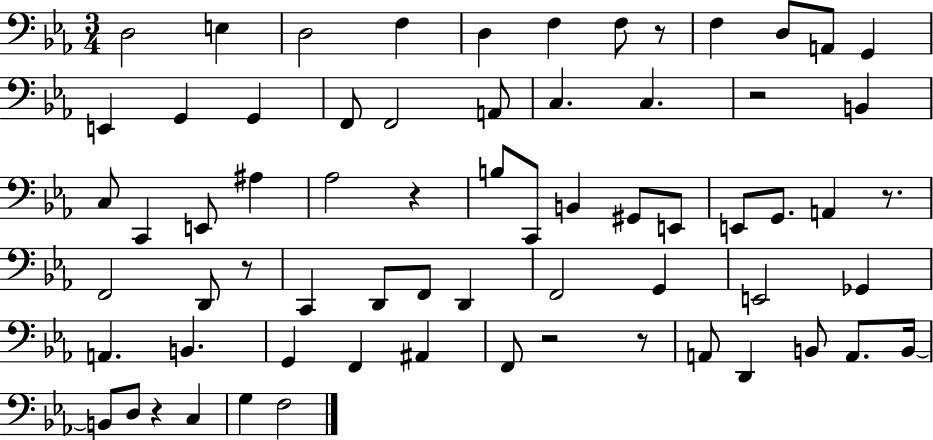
X:1
T:
M:3/4
L:1/8
K:Eb clef=bass
D,4 =E,2 | D,4 F,2 | D,2 F,2 F, z | F,2 D, =A,, G,,2 |
=E,,2 G,,2 G,,2 | F,, F,,4 =A,, | C,3 C,3 | z4 =B,,2 |
C, C,,2 =E,, ^A,2 | A,4 z2 | =B, C,, =B,,2 ^G,, =E,, | =E,, G,,3/2 =A,,2 z3/2 |
F,,4 D,, z | C,,2 D,, F,, D,,2 | F,,4 G,,2 | =E,,4 _G,,2 |
=A,,3 =B,,3 | G,,2 F,,2 ^A,,2 | F,, z4 z | =A,, D,,2 =B,, =A,,3/2 =B,,/2- |
=B,, D, z2 C,2 | G,2 F,4 |]